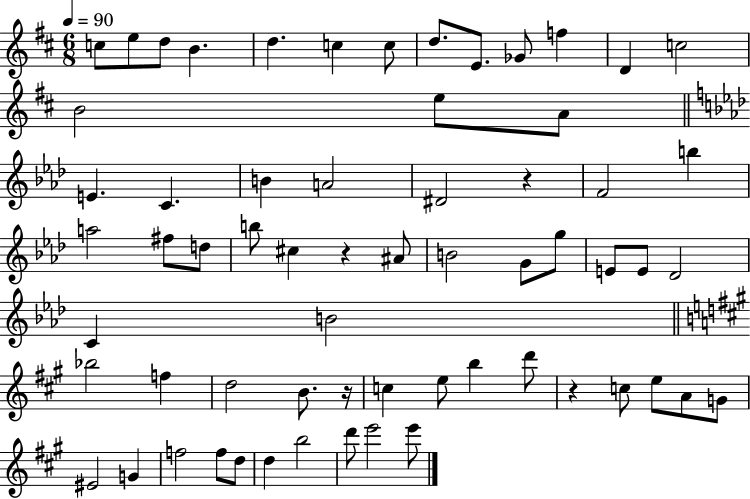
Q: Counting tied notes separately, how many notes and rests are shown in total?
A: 63